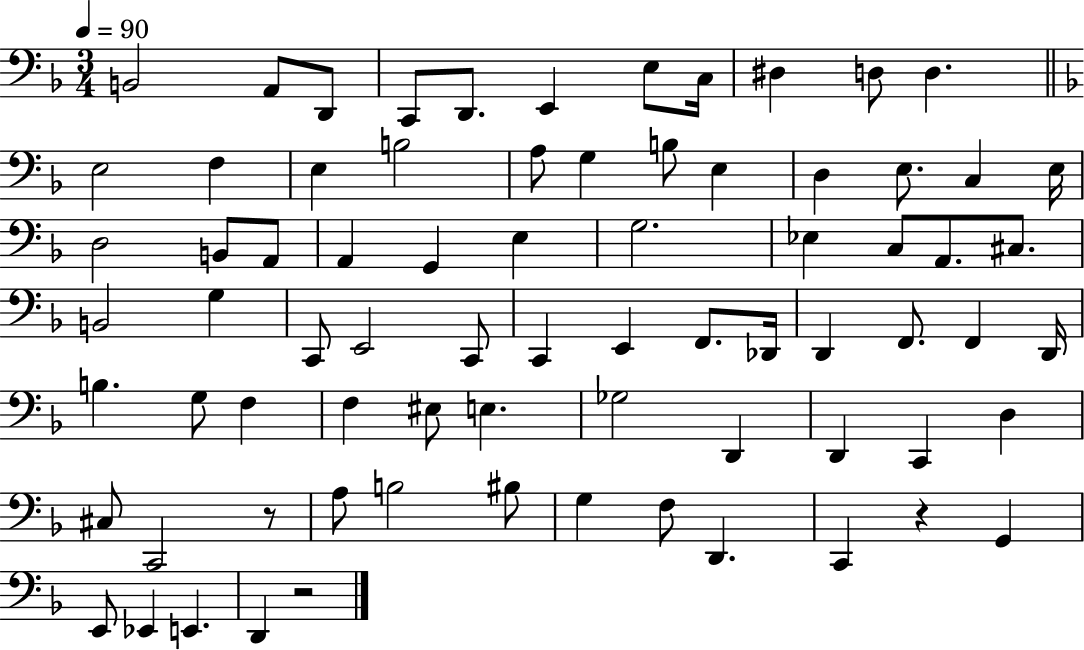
X:1
T:
M:3/4
L:1/8
Q:1/4=90
K:F clef=bass
=B,,4 A,, D,, | C,, D,,3/2 E,,2 E, C,/2 | ^D,2 =D, =D,3 ||
K:F clef=bass
E,4 F,2 | E,2 =B,4 | A, G,2 =B, E,2 | D,2 E,3/2 C,2 E,/2 |
D,4 =B,, A,, | A,,2 G,,2 E,2 | G,6 | _E,2 C, A,,3/2 ^C,3/2 |
=B,,4 G,2 | C,, E,,4 C,, | C,,2 E,,2 F,,3/2 _D,,/2 | D,,2 F,,3/2 F,,2 D,,/2 |
=B,3 G, F,2 | F,2 ^E, =E,3 | _G,4 D,,2 | D,,2 C,,2 D,2 |
^C, =C,,4 z | A, =B,4 ^B, | G,2 F, D,,3 | C,,2 z2 G,,2 |
E,, _E,,2 =E,,3 | D,,2 z4 |]